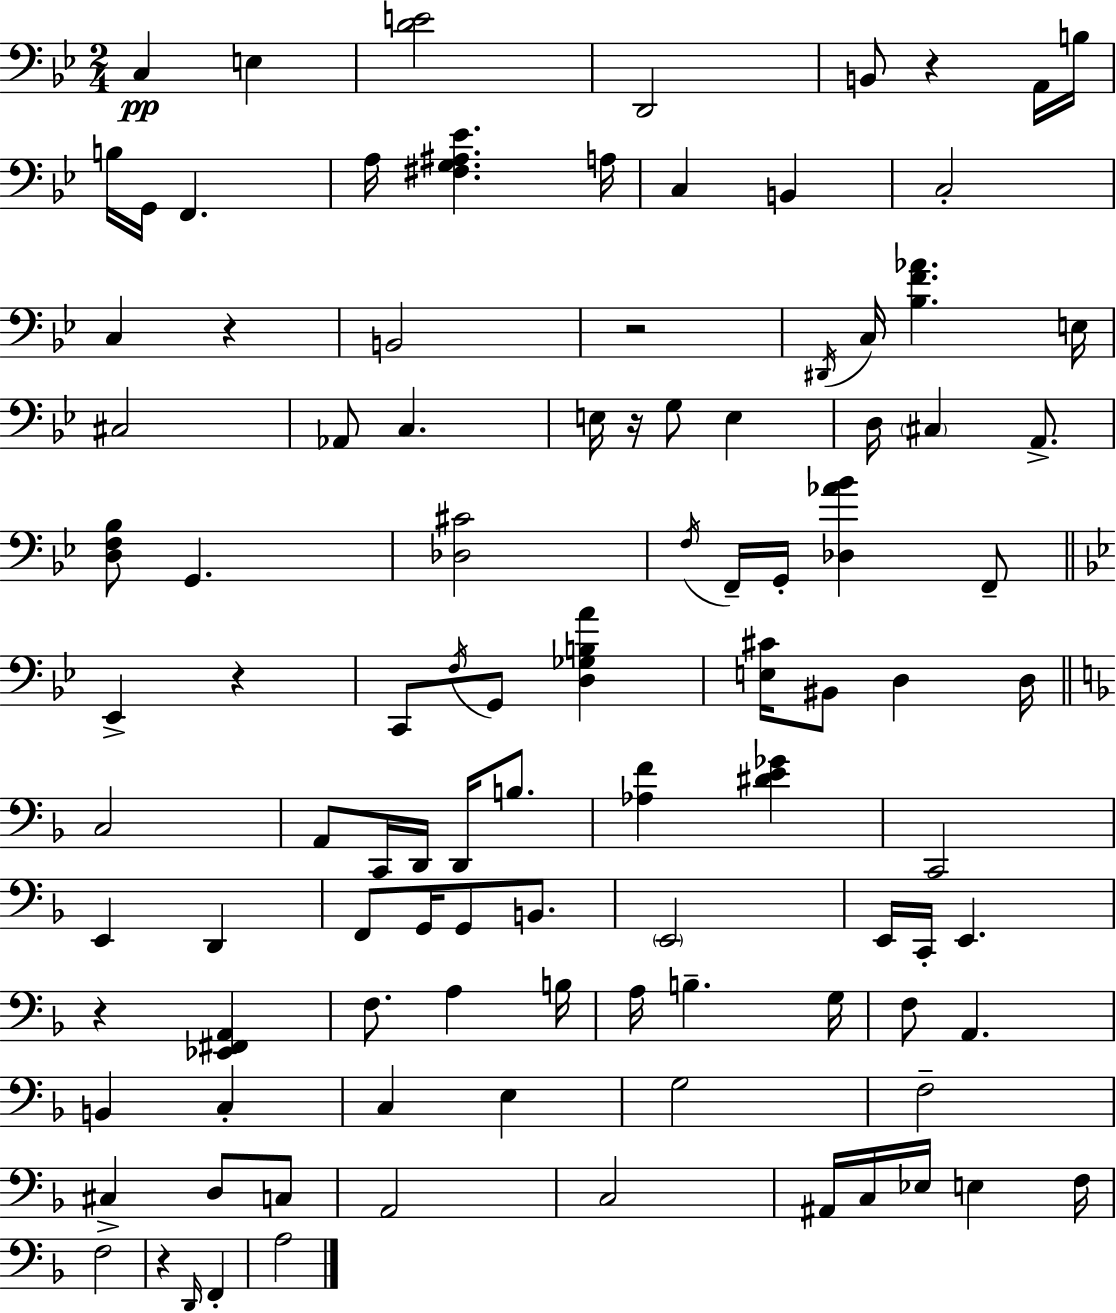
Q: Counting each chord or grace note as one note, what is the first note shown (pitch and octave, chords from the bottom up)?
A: C3